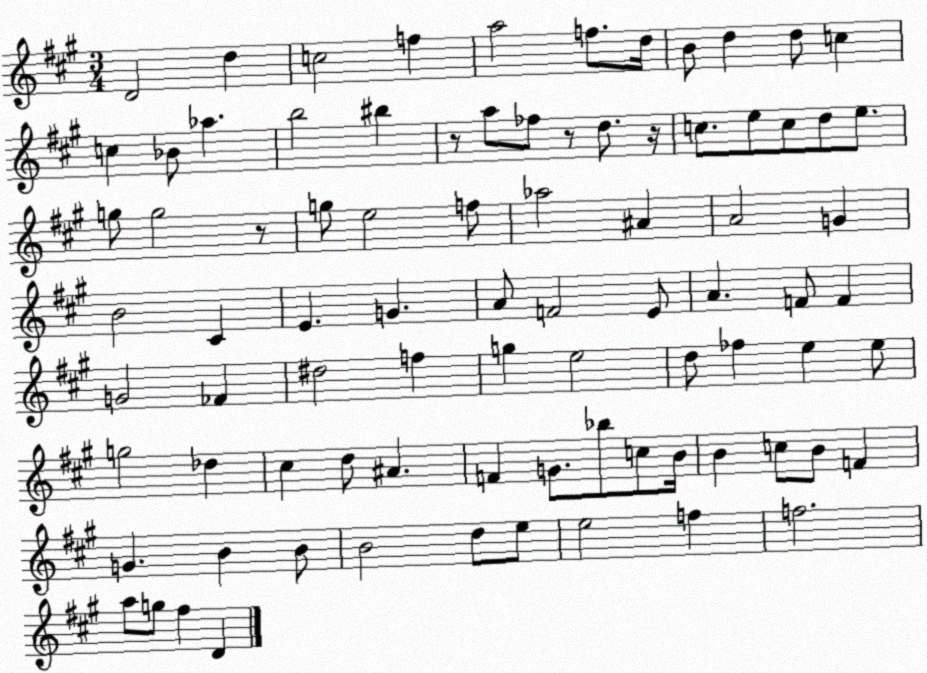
X:1
T:
M:3/4
L:1/8
K:A
D4 d2 | =c4 =f2 | a4 =f3/2 d/2 | B d2 d =c2 |
=c2 _B _a3 | b4 ^b2 | z a _f z d3/2 z/2 | =c3/2 e =c d e3/2 |
=g =g4 z | =g e4 =f | _a4 ^A2 | A4 =G2 |
B4 C2 | E3 =G3 | A =F4 E | A3 =F =F2 |
=G4 _F2 | ^d4 =f2 | =g2 e4 | d _f2 e2 e |
=g4 _d2 | c2 d ^A3 | =F2 =G3/2 _b =c =B/2 | B2 =c B =F2 |
=G3 B2 B | B4 d e | e4 =f2 | =f6 |
a =g f2 D2 |]